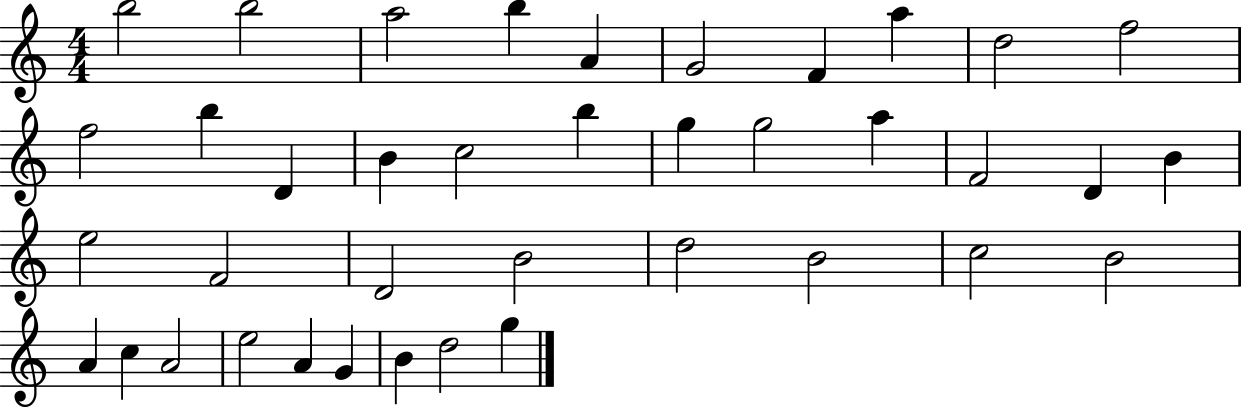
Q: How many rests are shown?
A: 0